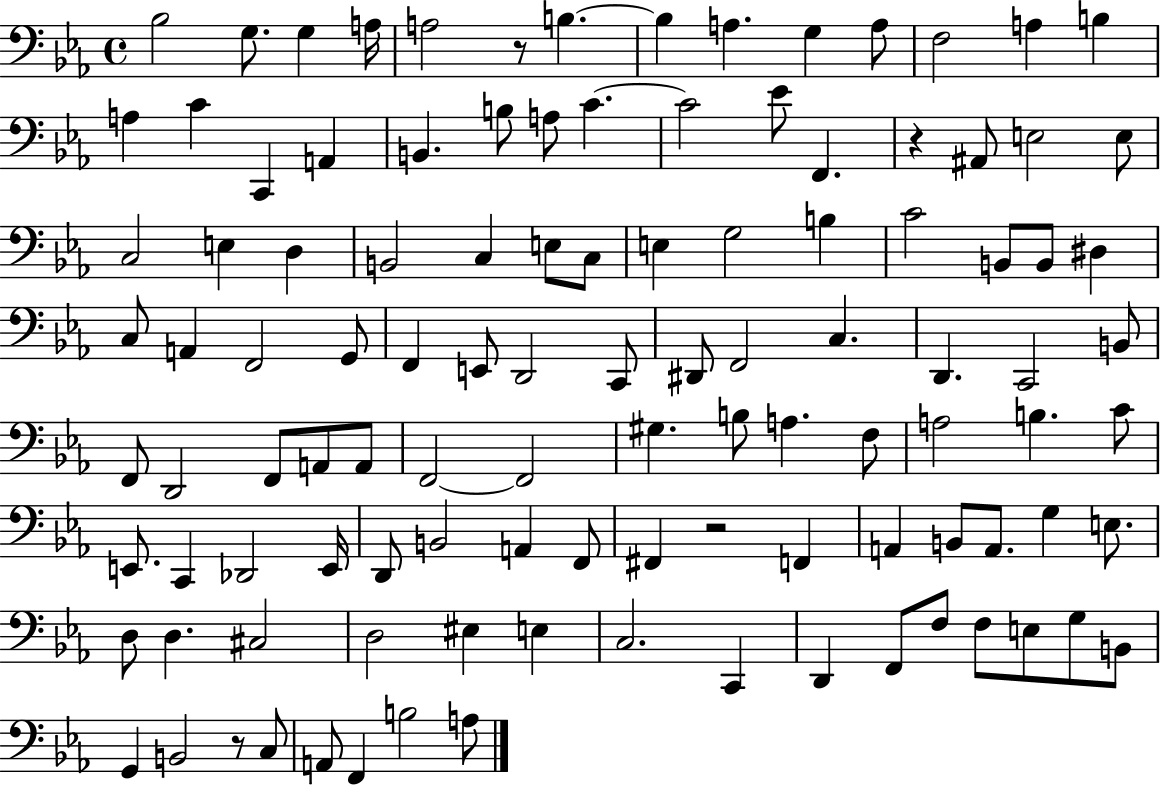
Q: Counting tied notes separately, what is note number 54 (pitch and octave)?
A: C2